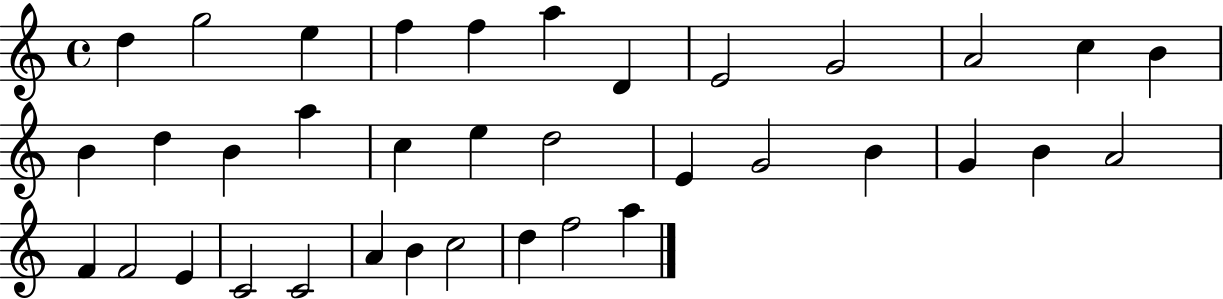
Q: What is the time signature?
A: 4/4